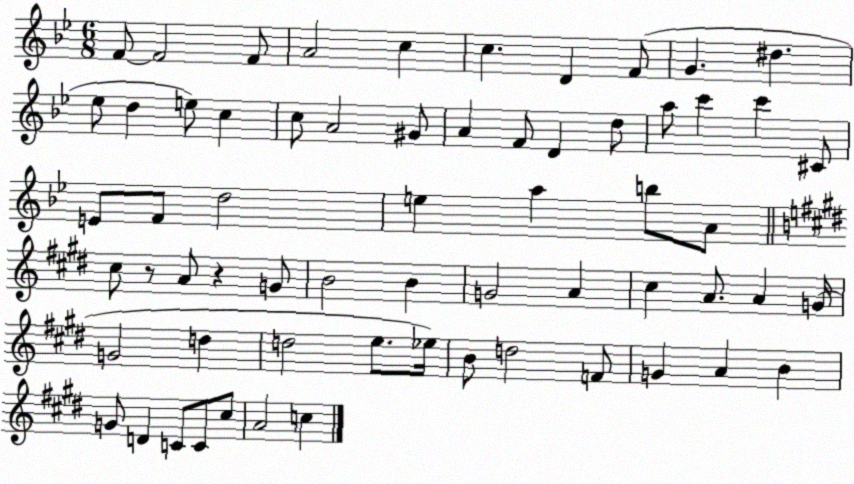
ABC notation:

X:1
T:
M:6/8
L:1/8
K:Bb
F- F4 F | A4 c2 | c3 D2 (F | G3 ^d3 |
e d2 =e) c2 | c A4 ^G | A2 F D2 d | a c'2 c'2 ^C |
=E F d4 | =e2 a2 =b A ||
K:E
c z A z2 =G | B4 B2 | =G4 A2 | c2 A3/2 A2 (=G/2 |
=G4 =d2 | =d4 e3/2 _e/2) | B =d4 =F | =G2 A2 B2 |
=G =D2 =C =C ^c | A4 =c2 |]